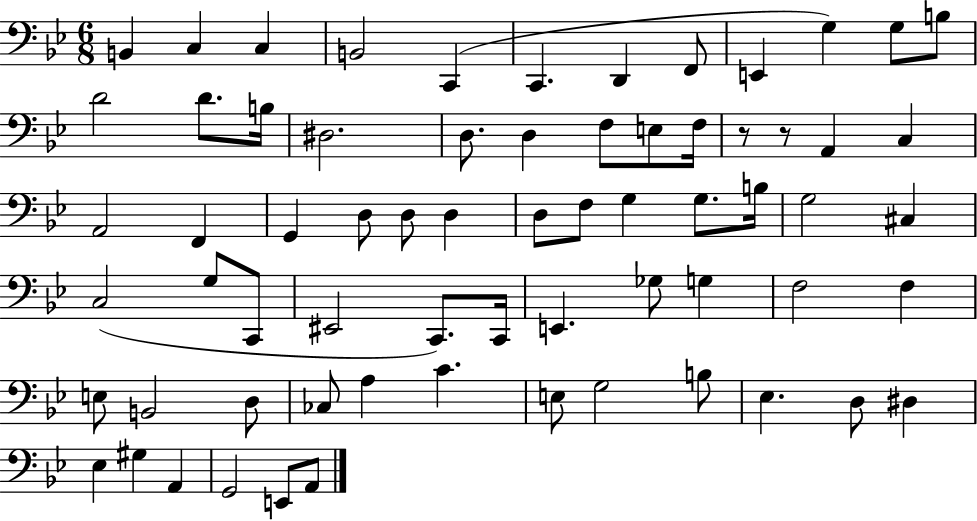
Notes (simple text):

B2/q C3/q C3/q B2/h C2/q C2/q. D2/q F2/e E2/q G3/q G3/e B3/e D4/h D4/e. B3/s D#3/h. D3/e. D3/q F3/e E3/e F3/s R/e R/e A2/q C3/q A2/h F2/q G2/q D3/e D3/e D3/q D3/e F3/e G3/q G3/e. B3/s G3/h C#3/q C3/h G3/e C2/e E#2/h C2/e. C2/s E2/q. Gb3/e G3/q F3/h F3/q E3/e B2/h D3/e Cb3/e A3/q C4/q. E3/e G3/h B3/e Eb3/q. D3/e D#3/q Eb3/q G#3/q A2/q G2/h E2/e A2/e